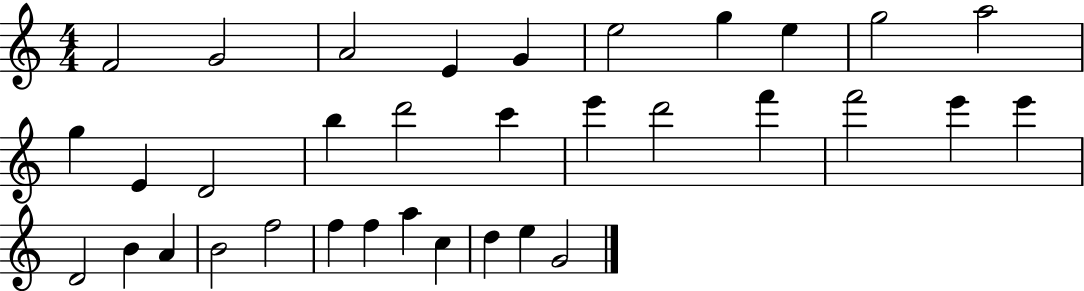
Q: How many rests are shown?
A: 0